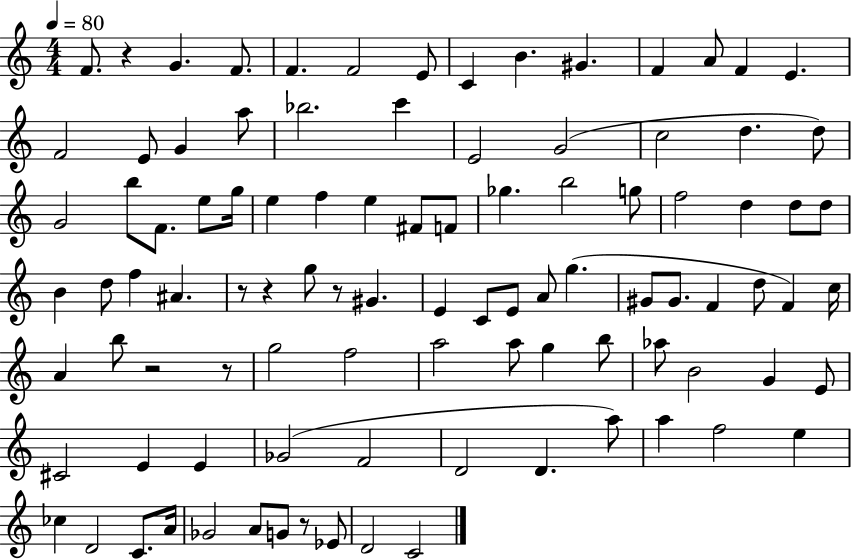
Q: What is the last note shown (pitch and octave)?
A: C4